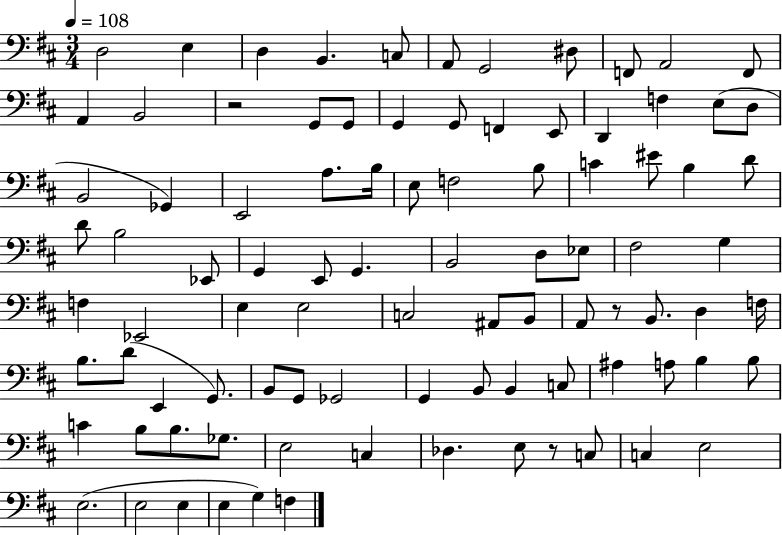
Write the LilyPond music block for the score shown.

{
  \clef bass
  \numericTimeSignature
  \time 3/4
  \key d \major
  \tempo 4 = 108
  d2 e4 | d4 b,4. c8 | a,8 g,2 dis8 | f,8 a,2 f,8 | \break a,4 b,2 | r2 g,8 g,8 | g,4 g,8 f,4 e,8 | d,4 f4 e8( d8 | \break b,2 ges,4) | e,2 a8. b16 | e8 f2 b8 | c'4 eis'8 b4 d'8 | \break d'8 b2 ees,8 | g,4 e,8 g,4. | b,2 d8 ees8 | fis2 g4 | \break f4 ees,2 | e4 e2 | c2 ais,8 b,8 | a,8 r8 b,8. d4 f16 | \break b8. d'8( e,4 g,8.) | b,8 g,8 ges,2 | g,4 b,8 b,4 c8 | ais4 a8 b4 b8 | \break c'4 b8 b8. ges8. | e2 c4 | des4. e8 r8 c8 | c4 e2 | \break e2.( | e2 e4 | e4 g4) f4 | \bar "|."
}